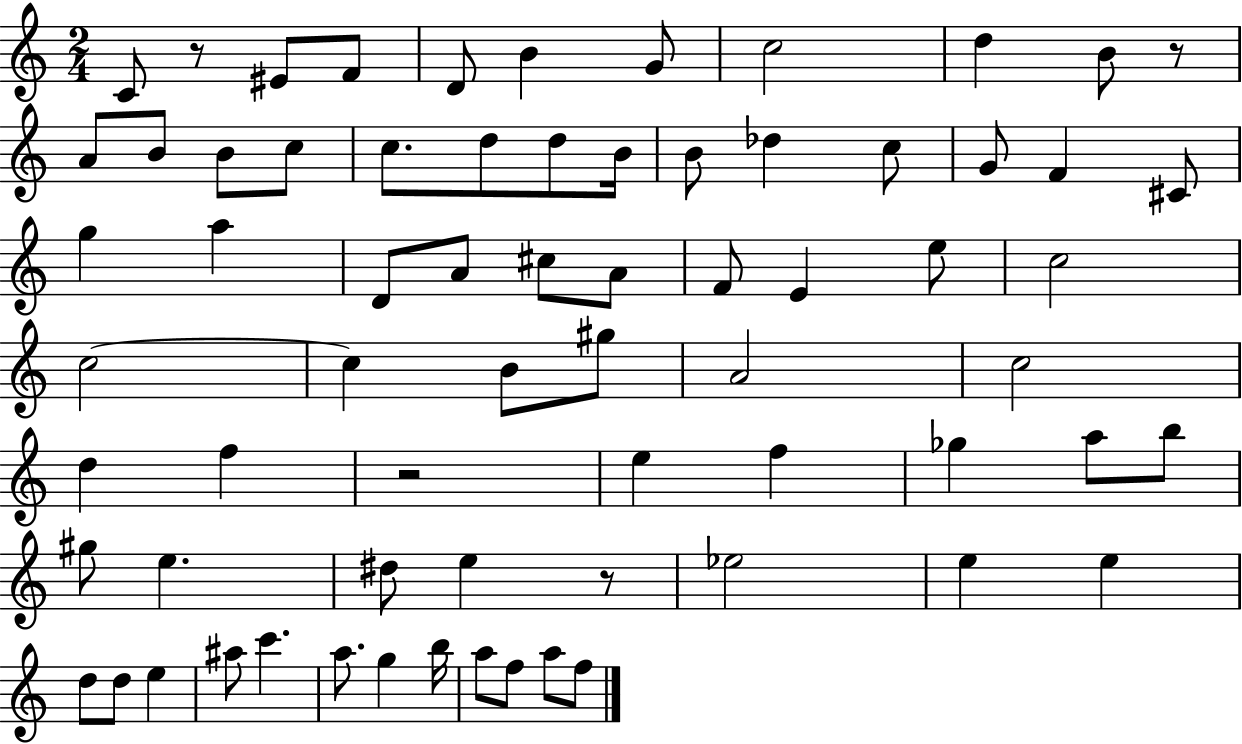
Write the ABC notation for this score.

X:1
T:
M:2/4
L:1/8
K:C
C z ^E F | D B2 G | c4 | d2 B z |
A B B c | c3/2 d d B/2 | B _d2 c | G F2 ^C |
g2 a2 | D A ^c A | F E2 e | c4 |
c4- | c2 B ^g | A4 | c4 |
d2 f2 | z4 | e2 f2 | _g2 a b |
^g e3 | ^d e2 z | _e4 | e2 e2 |
d d e2 | ^a c'3 | a3/2 g2 b/2 | a f a f |]